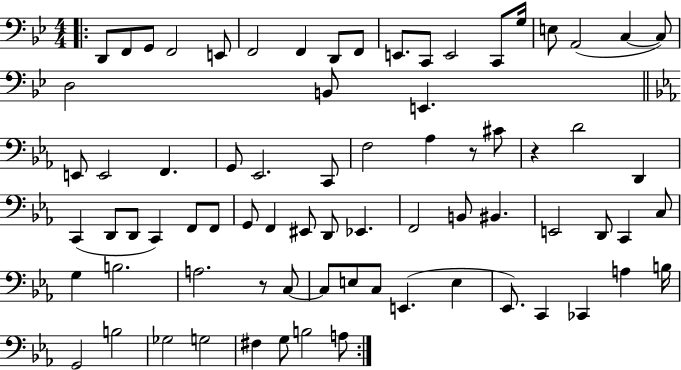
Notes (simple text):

D2/e F2/e G2/e F2/h E2/e F2/h F2/q D2/e F2/e E2/e. C2/e E2/h C2/e G3/s E3/e A2/h C3/q C3/e D3/h B2/e E2/q. E2/e E2/h F2/q. G2/e Eb2/h. C2/e F3/h Ab3/q R/e C#4/e R/q D4/h D2/q C2/q D2/e D2/e C2/q F2/e F2/e G2/e F2/q E#2/e D2/e Eb2/q. F2/h B2/e B#2/q. E2/h D2/e C2/q C3/e G3/q B3/h. A3/h. R/e C3/e C3/e E3/e C3/e E2/q. E3/q Eb2/e. C2/q Cb2/q A3/q B3/s G2/h B3/h Gb3/h G3/h F#3/q G3/e B3/h A3/e